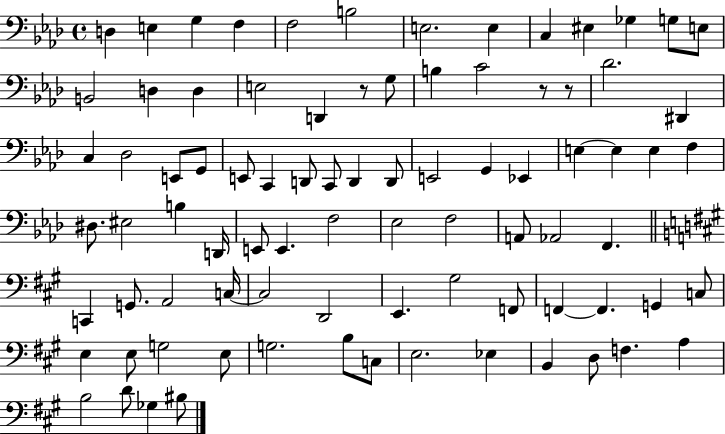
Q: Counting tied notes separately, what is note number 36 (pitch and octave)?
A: Eb2